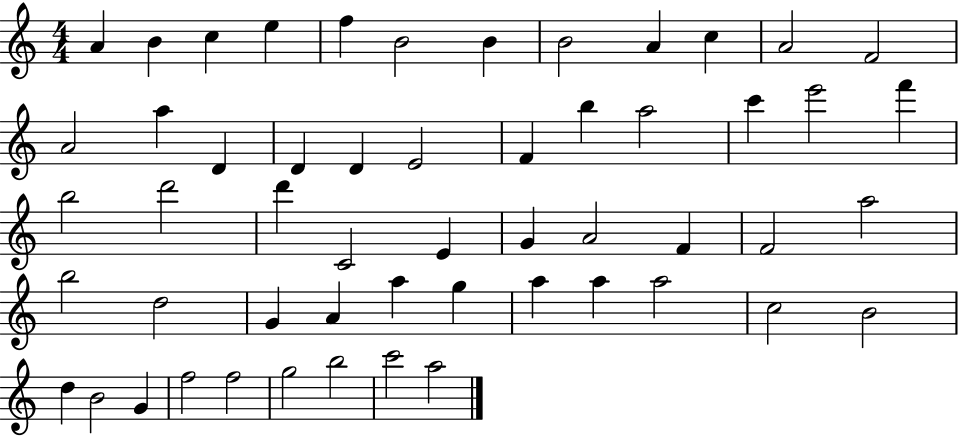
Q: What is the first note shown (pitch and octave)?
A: A4